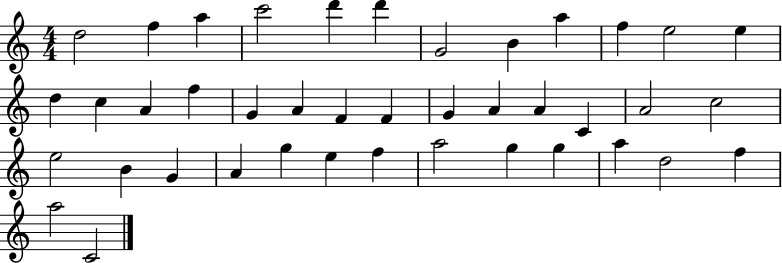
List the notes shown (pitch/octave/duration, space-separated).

D5/h F5/q A5/q C6/h D6/q D6/q G4/h B4/q A5/q F5/q E5/h E5/q D5/q C5/q A4/q F5/q G4/q A4/q F4/q F4/q G4/q A4/q A4/q C4/q A4/h C5/h E5/h B4/q G4/q A4/q G5/q E5/q F5/q A5/h G5/q G5/q A5/q D5/h F5/q A5/h C4/h